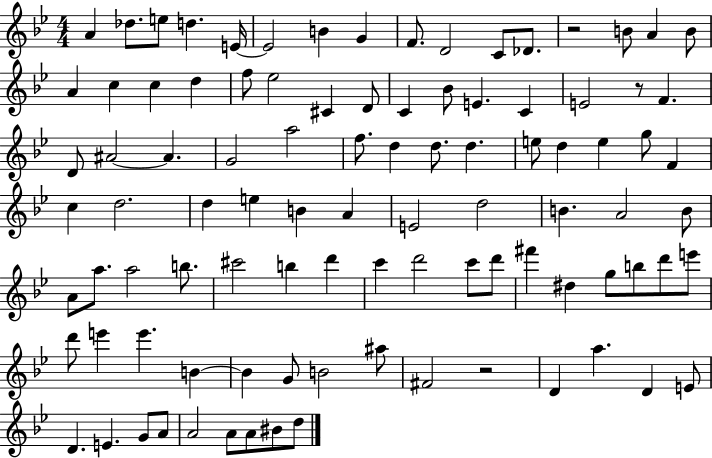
A4/q Db5/e. E5/e D5/q. E4/s E4/h B4/q G4/q F4/e. D4/h C4/e Db4/e. R/h B4/e A4/q B4/e A4/q C5/q C5/q D5/q F5/e Eb5/h C#4/q D4/e C4/q Bb4/e E4/q. C4/q E4/h R/e F4/q. D4/e A#4/h A#4/q. G4/h A5/h F5/e. D5/q D5/e. D5/q. E5/e D5/q E5/q G5/e F4/q C5/q D5/h. D5/q E5/q B4/q A4/q E4/h D5/h B4/q. A4/h B4/e A4/e A5/e. A5/h B5/e. C#6/h B5/q D6/q C6/q D6/h C6/e D6/e F#6/q D#5/q G5/e B5/e D6/e E6/e D6/e E6/q E6/q. B4/q B4/q G4/e B4/h A#5/e F#4/h R/h D4/q A5/q. D4/q E4/e D4/q. E4/q. G4/e A4/e A4/h A4/e A4/e B#4/e D5/e